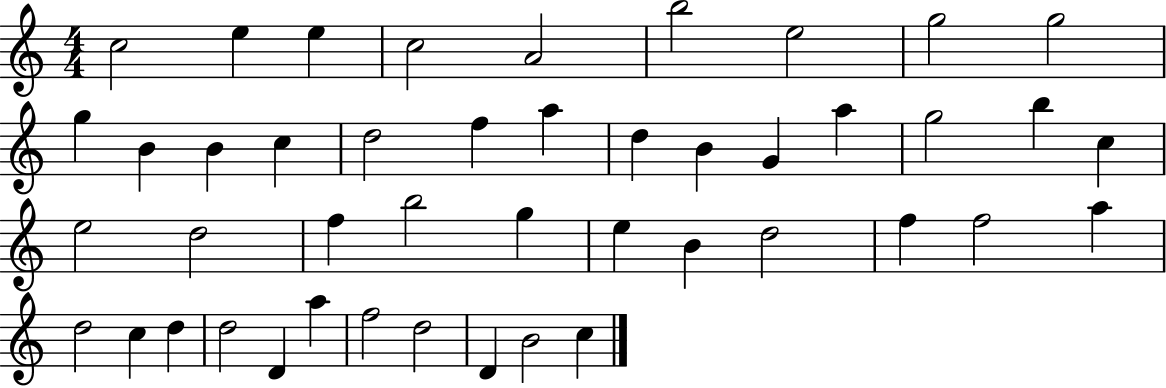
{
  \clef treble
  \numericTimeSignature
  \time 4/4
  \key c \major
  c''2 e''4 e''4 | c''2 a'2 | b''2 e''2 | g''2 g''2 | \break g''4 b'4 b'4 c''4 | d''2 f''4 a''4 | d''4 b'4 g'4 a''4 | g''2 b''4 c''4 | \break e''2 d''2 | f''4 b''2 g''4 | e''4 b'4 d''2 | f''4 f''2 a''4 | \break d''2 c''4 d''4 | d''2 d'4 a''4 | f''2 d''2 | d'4 b'2 c''4 | \break \bar "|."
}